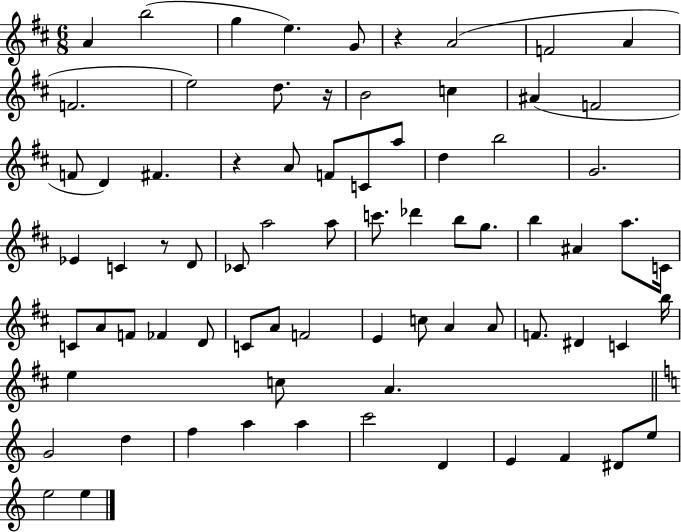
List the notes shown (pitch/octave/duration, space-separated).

A4/q B5/h G5/q E5/q. G4/e R/q A4/h F4/h A4/q F4/h. E5/h D5/e. R/s B4/h C5/q A#4/q F4/h F4/e D4/q F#4/q. R/q A4/e F4/e C4/e A5/e D5/q B5/h G4/h. Eb4/q C4/q R/e D4/e Cb4/e A5/h A5/e C6/e. Db6/q B5/e G5/e. B5/q A#4/q A5/e. C4/s C4/e A4/e F4/e Fb4/q D4/e C4/e A4/e F4/h E4/q C5/e A4/q A4/e F4/e. D#4/q C4/q B5/s E5/q C5/e A4/q. G4/h D5/q F5/q A5/q A5/q C6/h D4/q E4/q F4/q D#4/e E5/e E5/h E5/q